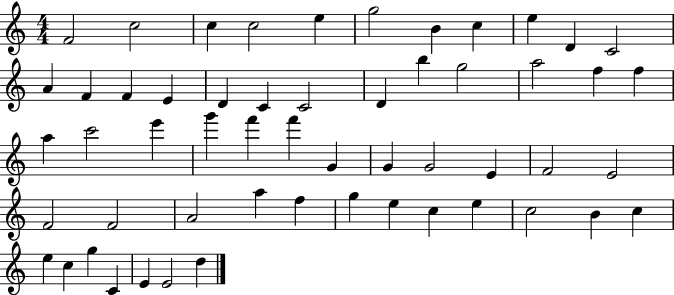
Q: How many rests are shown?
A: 0